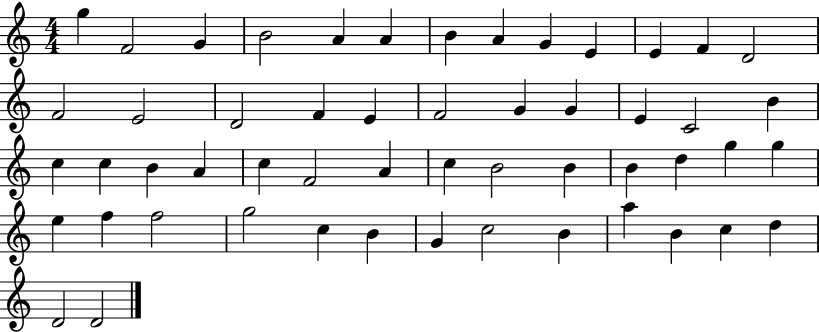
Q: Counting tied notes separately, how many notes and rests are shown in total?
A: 53